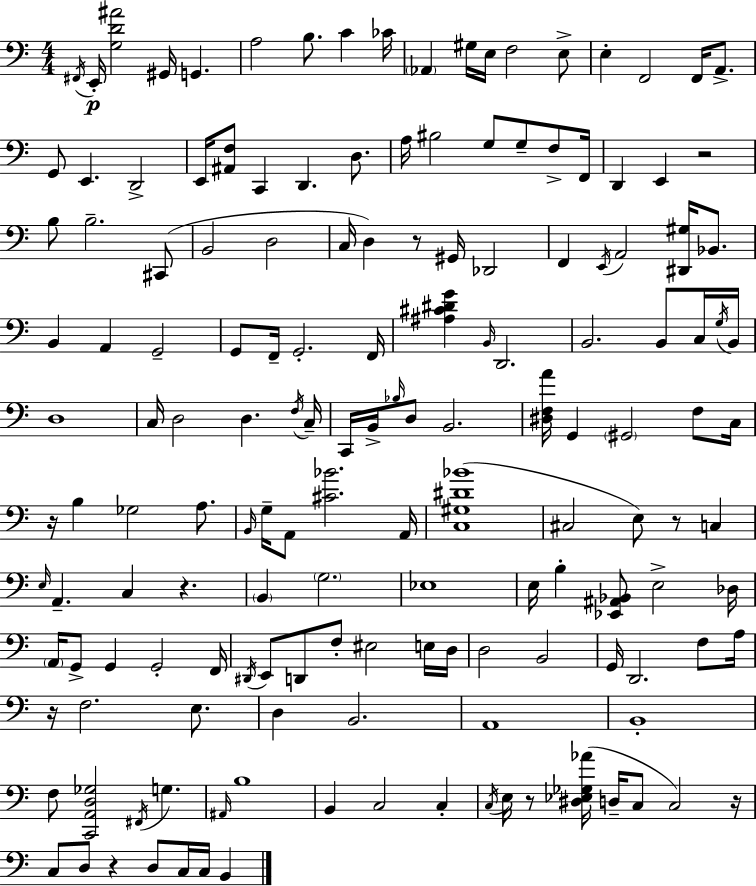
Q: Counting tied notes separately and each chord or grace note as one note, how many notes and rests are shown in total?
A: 156